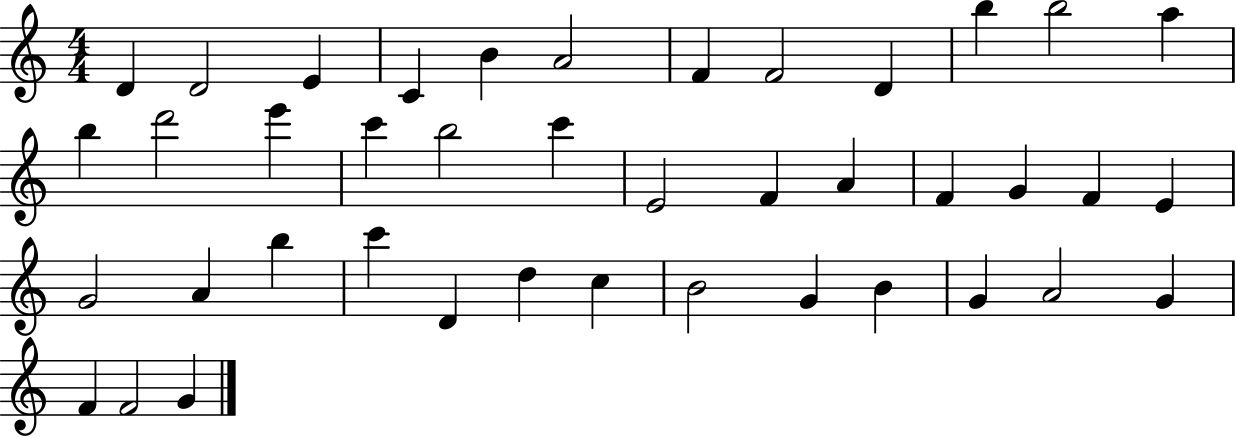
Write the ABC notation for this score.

X:1
T:
M:4/4
L:1/8
K:C
D2 D4 E2 | C2 B2 A4 | F2 F4 D2 | b2 b4 a2 |
b2 d'4 e'2 | c'2 b4 c'2 | E4 F2 A2 | F2 G2 F2 E2 |
G4 A2 b2 | c'2 D2 d2 c2 | B4 G2 B2 | G2 A4 G2 |
F2 F4 G2 |]